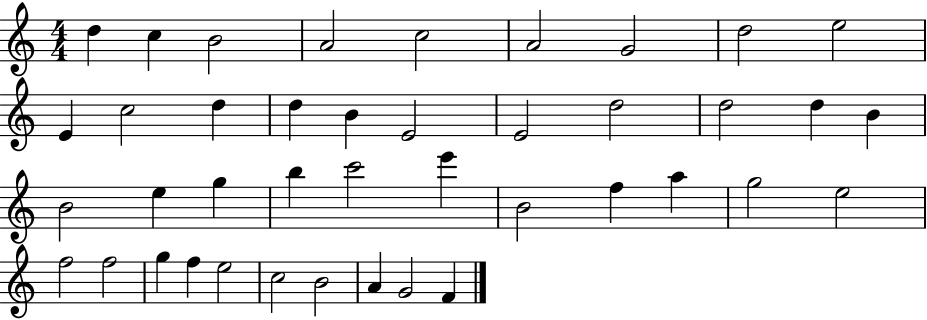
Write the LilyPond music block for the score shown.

{
  \clef treble
  \numericTimeSignature
  \time 4/4
  \key c \major
  d''4 c''4 b'2 | a'2 c''2 | a'2 g'2 | d''2 e''2 | \break e'4 c''2 d''4 | d''4 b'4 e'2 | e'2 d''2 | d''2 d''4 b'4 | \break b'2 e''4 g''4 | b''4 c'''2 e'''4 | b'2 f''4 a''4 | g''2 e''2 | \break f''2 f''2 | g''4 f''4 e''2 | c''2 b'2 | a'4 g'2 f'4 | \break \bar "|."
}